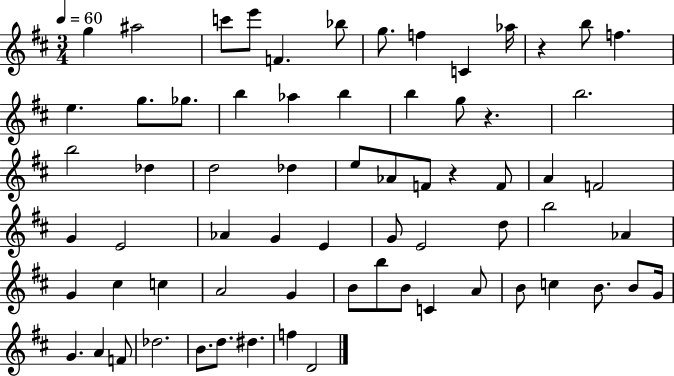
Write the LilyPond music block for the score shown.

{
  \clef treble
  \numericTimeSignature
  \time 3/4
  \key d \major
  \tempo 4 = 60
  g''4 ais''2 | c'''8 e'''8 f'4. bes''8 | g''8. f''4 c'4 aes''16 | r4 b''8 f''4. | \break e''4. g''8. ges''8. | b''4 aes''4 b''4 | b''4 g''8 r4. | b''2. | \break b''2 des''4 | d''2 des''4 | e''8 aes'8 f'8 r4 f'8 | a'4 f'2 | \break g'4 e'2 | aes'4 g'4 e'4 | g'8 e'2 d''8 | b''2 aes'4 | \break g'4 cis''4 c''4 | a'2 g'4 | b'8 b''8 b'8 c'4 a'8 | b'8 c''4 b'8. b'8 g'16 | \break g'4. a'4 f'8 | des''2. | b'8. d''8. dis''4. | f''4 d'2 | \break \bar "|."
}